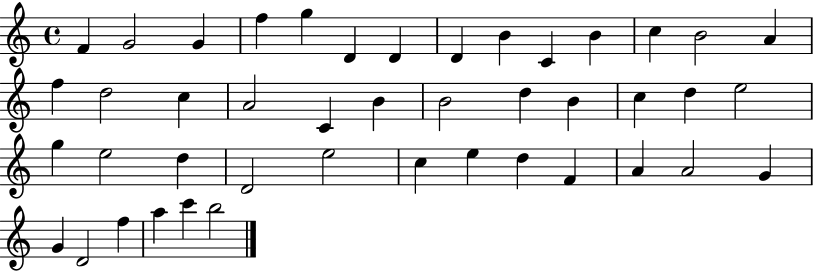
{
  \clef treble
  \time 4/4
  \defaultTimeSignature
  \key c \major
  f'4 g'2 g'4 | f''4 g''4 d'4 d'4 | d'4 b'4 c'4 b'4 | c''4 b'2 a'4 | \break f''4 d''2 c''4 | a'2 c'4 b'4 | b'2 d''4 b'4 | c''4 d''4 e''2 | \break g''4 e''2 d''4 | d'2 e''2 | c''4 e''4 d''4 f'4 | a'4 a'2 g'4 | \break g'4 d'2 f''4 | a''4 c'''4 b''2 | \bar "|."
}